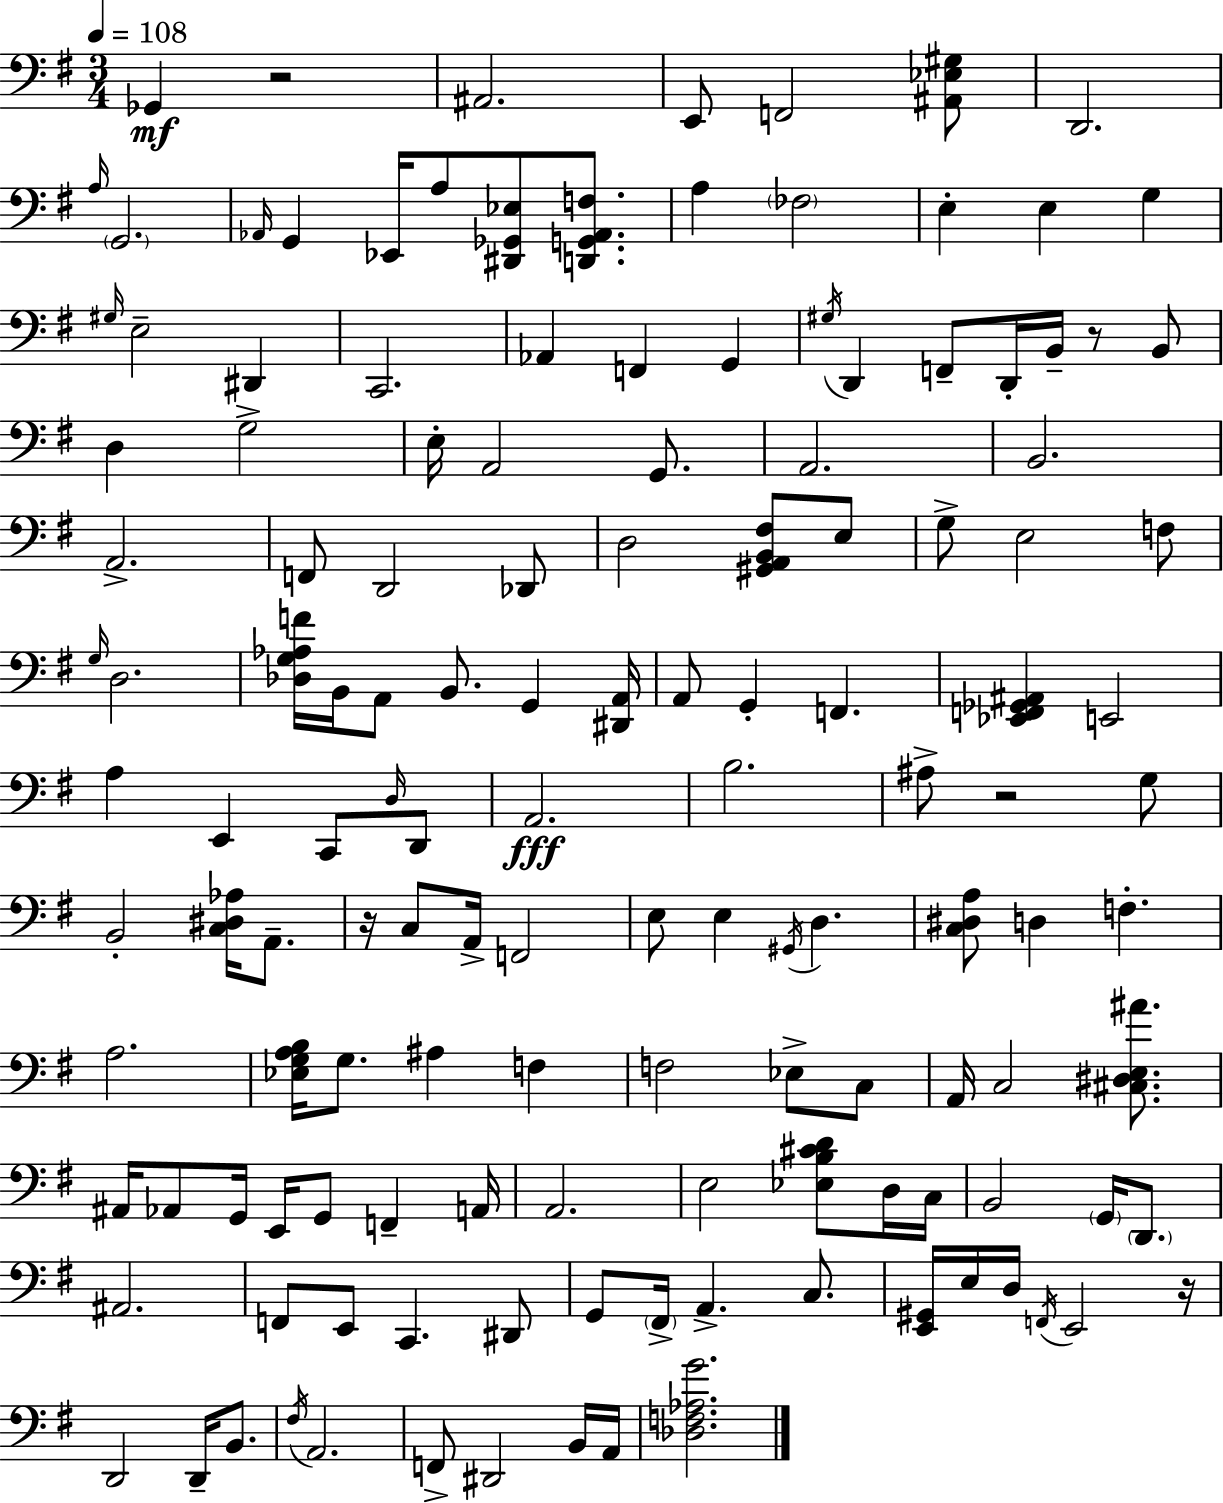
X:1
T:
M:3/4
L:1/8
Q:1/4=108
K:Em clef=bass
!mf!_G,,2 z4 | ^A,,6 | E,, =F,,4 [^A,,_E,^G,] | D,,6 |
{A,/2} G,,6 | {_A,,/2} G,,2 _E,,/2 =A, [^D,,_G,,_E,] [=D,,=G,,_A,,=F,]3/2 | A,2 _F,4 | .E,2 E,2 G,2 |
{^G,/2} !tenuto!E,4 ^D,,2 | C,,6 | _A,,2 =F,,2 G,,2 | {/^G,/2} D,,2 !tenuto!=F,, .D,,/2 !tenuto!B,,/2 z B,, |
D,2 !accent!G,4 | .E,/2 A,,4 G,,3/2 | A,,6 | B,,6 |
!accent!A,,6 | =F,, D,,4 _D,, | D,4 [^G,,A,,B,,F,] E, | !accent!G, E,4 =F, |
{G,/2} D,6 | [_D,G,_A,=F]/2 B,,/2 =A,, B,,3/2 G,,2 [^D,,=A,,]/2 | A,, .G,,2 =F,,3 | [_E,,=F,,_G,,^A,,]2 =E,,4 |
A,2 E,,2 C,, {D,/2} D,, | !fff!A,,6 | B,6 | !accent!^A, z4 G, |
.B,,4 [C,^D,_A,]/2 !tenuto!=A,,3/2 | z/2 C, !accent!A,,/2 =F,,4 | E, E,2 {/^G,,/2} D,3 | [C,^D,A,] =D,2 .=F,3 |
A,6 | [_E,G,A,B,]/2 G,3/2 ^A,2 =F,2 | =F,4 !accent!_E, C, | A,,/2 C,4 [^C,^D,E,^A]3/2 |
^A,,/2 _A,, G,,/2 E,,/2 G,, !tenuto!=F,,2 =A,,/2 | A,,6 | E,4 [_E,B,^CD] D,/2 =C,/2 | B,,4 G,,/2 D,,3/2 |
^A,,6 | =F,, E,, C,,3 ^D,, | G,, !accent!F,,/2 !accent!A,,3 C,3/2 | [E,,^G,,]/2 E,/2 D,/2 {/=F,,/2} E,,4 z/2 |
D,,4 !tenuto!D,,/2 B,,3/2 | {/F,/2} A,,6 | !accent!=F,, ^D,,4 B,,/2 A,,/2 | [_D,=F,_A,G]6 |]